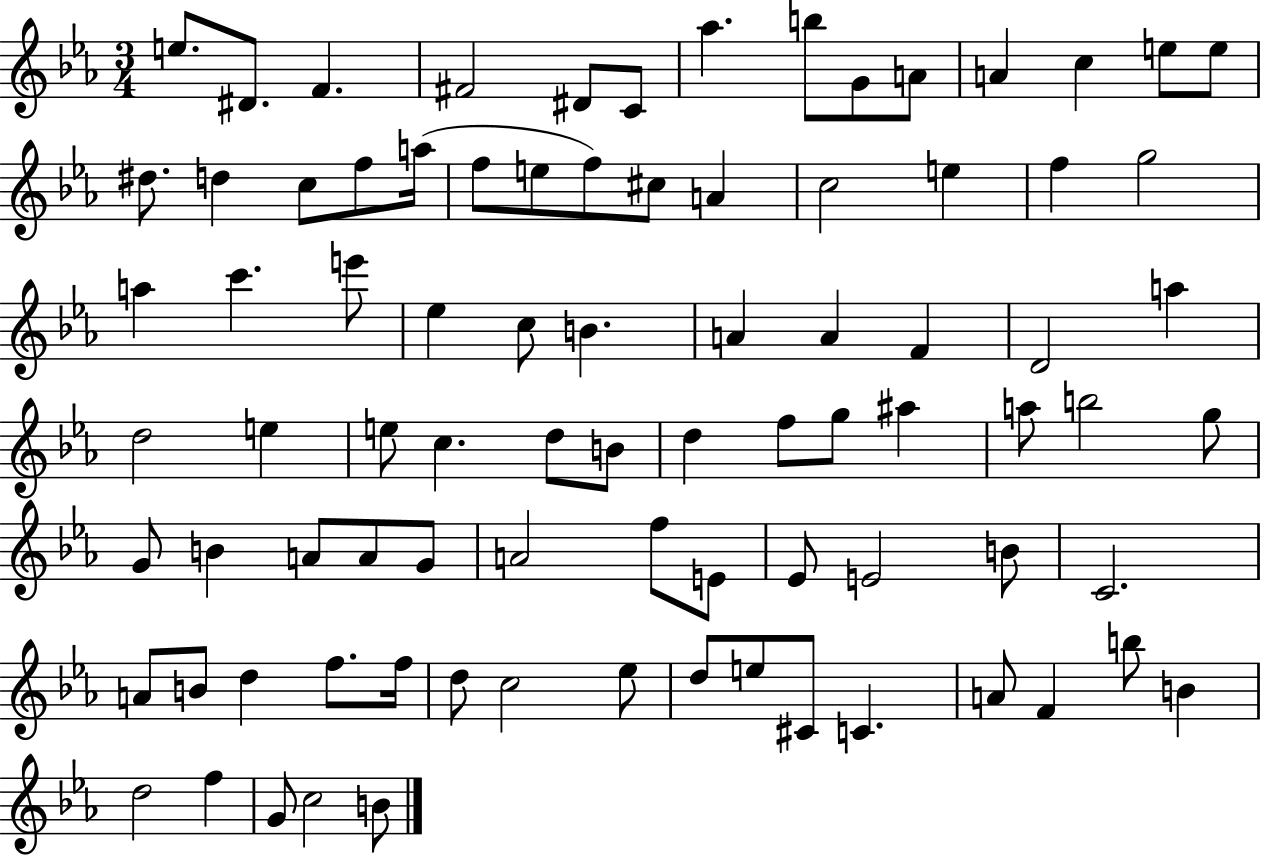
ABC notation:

X:1
T:
M:3/4
L:1/8
K:Eb
=e3/2 ^D3/2 F3 | ^F4 ^D C | a3 =b G =A | =A2 c2 =e =e |
^d3/2 =d2 c f (=a/2 | f =e f) ^c =A2 | c4 =e2 | f2 g4 |
=a2 c'3 =e' | e2 c =B3 | =A2 =A2 F2 | D4 =a2 |
d4 =e2 | =e c3 d =B | d2 f g ^a2 | =a =b4 g |
G =B2 =A =A G | =A4 f =E | E =E4 =B | C6 |
=A =B d2 f3/2 f/2 | d c4 e | d =e ^C =C3 | =A F2 =b =B2 |
d4 f2 | G c4 =B |]